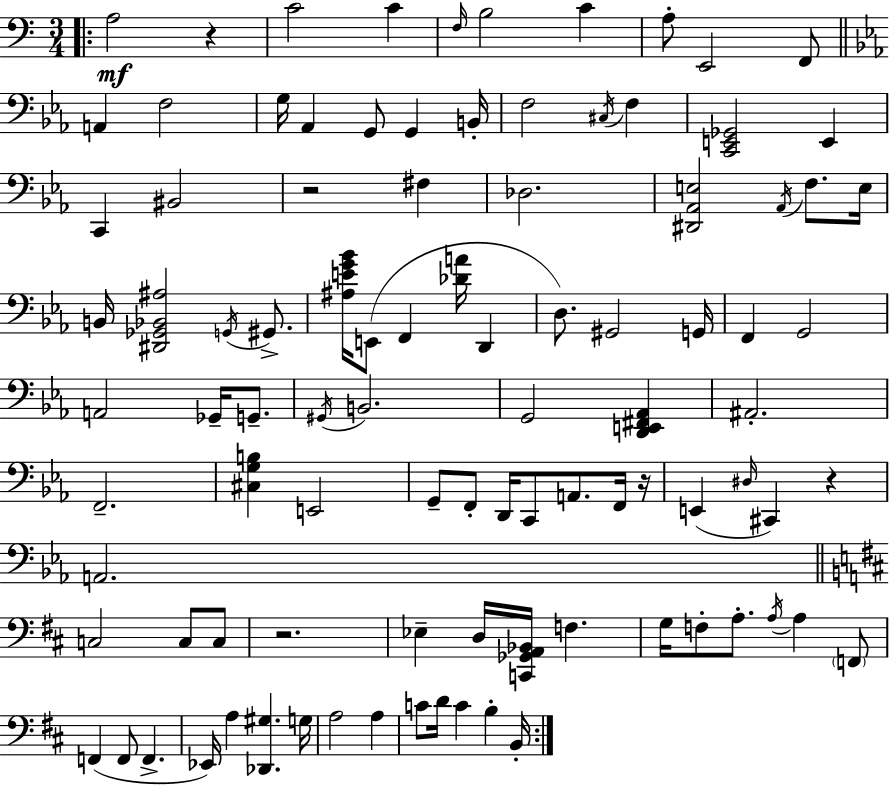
{
  \clef bass
  \numericTimeSignature
  \time 3/4
  \key a \minor
  \repeat volta 2 { \bar ".|:" a2\mf r4 | c'2 c'4 | \grace { f16 } b2 c'4 | a8-. e,2 f,8 | \break \bar "||" \break \key ees \major a,4 f2 | g16 aes,4 g,8 g,4 b,16-. | f2 \acciaccatura { cis16 } f4 | <c, e, ges,>2 e,4 | \break c,4 bis,2 | r2 fis4 | des2. | <dis, aes, e>2 \acciaccatura { aes,16 } f8. e16 | \break b,16 <dis, ges, bes, ais>2 \acciaccatura { g,16 } gis,8.-> | <ais e' g' bes'>16 e,8( f,4 <des' a'>16 d,4 | d8.) gis,2 g,16 | f,4 g,2 | \break a,2 ges,16-- g,8.-- | \acciaccatura { gis,16 } b,2. | g,2 <d, e, fis, aes,>4 | ais,2.-. | \break f,2.-- | <cis g b>4 e,2 | g,8-- f,8-. d,16 c,8 a,8. f,16 r16 | e,4( \grace { dis16 } cis,4) r4 | \break a,2. | \bar "||" \break \key d \major c2 c8 c8 | r2. | ees4-- d16 <c, ges, a, bes,>16 f4. | g16 f8-. a8.-. \acciaccatura { a16 } a4 \parenthesize f,8 | \break f,4( f,8 f,4.-> | ees,16) a4 <des, gis>4. g16 | a2 a4 | c'8 d'16 c'4 b4-. b,16-. | \break }
}